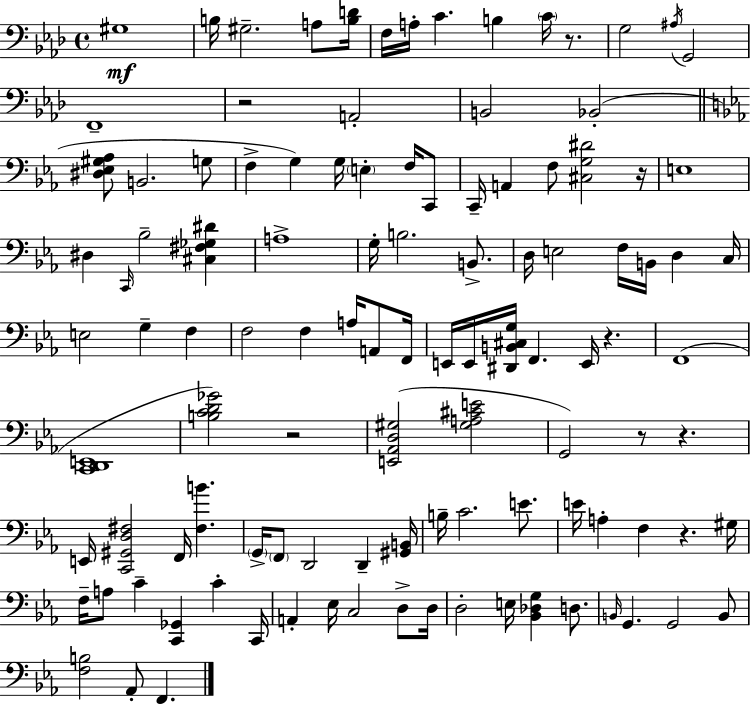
{
  \clef bass
  \time 4/4
  \defaultTimeSignature
  \key f \minor
  gis1\mf | b16 gis2.-- a8 <b d'>16 | f16 a16-. c'4. b4 \parenthesize c'16 r8. | g2 \acciaccatura { ais16 } g,2 | \break f,1-- | r2 a,2-. | b,2 bes,2-.( | \bar "||" \break \key c \minor <dis ees gis aes>8 b,2. g8 | f4-> g4) g16 \parenthesize e4-. f16 c,8 | c,16-- a,4 f8 <cis g dis'>2 r16 | e1 | \break dis4 \grace { c,16 } bes2-- <cis fis ges dis'>4 | a1-> | g16-. b2. b,8.-> | d16 e2 f16 b,16 d4 c16 | \break e2 g4-- f4 | f2 f4 a16 a,8 f,16 | e,16 e,16 <dis, b, cis g>16 f,4. e,16 r4. | f,1( | \break <c, d, e,>1 | <b c' d' ges'>2) r2 | <e, aes, d gis>2( <gis a cis' e'>2 | g,2) r8 r4. | \break e,16 <c, gis, d fis>2 f,16 <fis b'>4. | \parenthesize g,16-> \parenthesize f,8 d,2 d,4-- <gis, b,>16 | b16-- c'2. e'8. | e'16 a4-. f4 r4. gis16 | \break f16-- a8 c'4-- <c, ges,>4 c'4-. c,16 | a,4-. ees16 c2 d8-> d16 | d2-. e16 <bes, des g>4 d8. | \grace { b,16 } g,4. g,2 b,8 | \break <f b>2 aes,8-. f,4. | \bar "|."
}